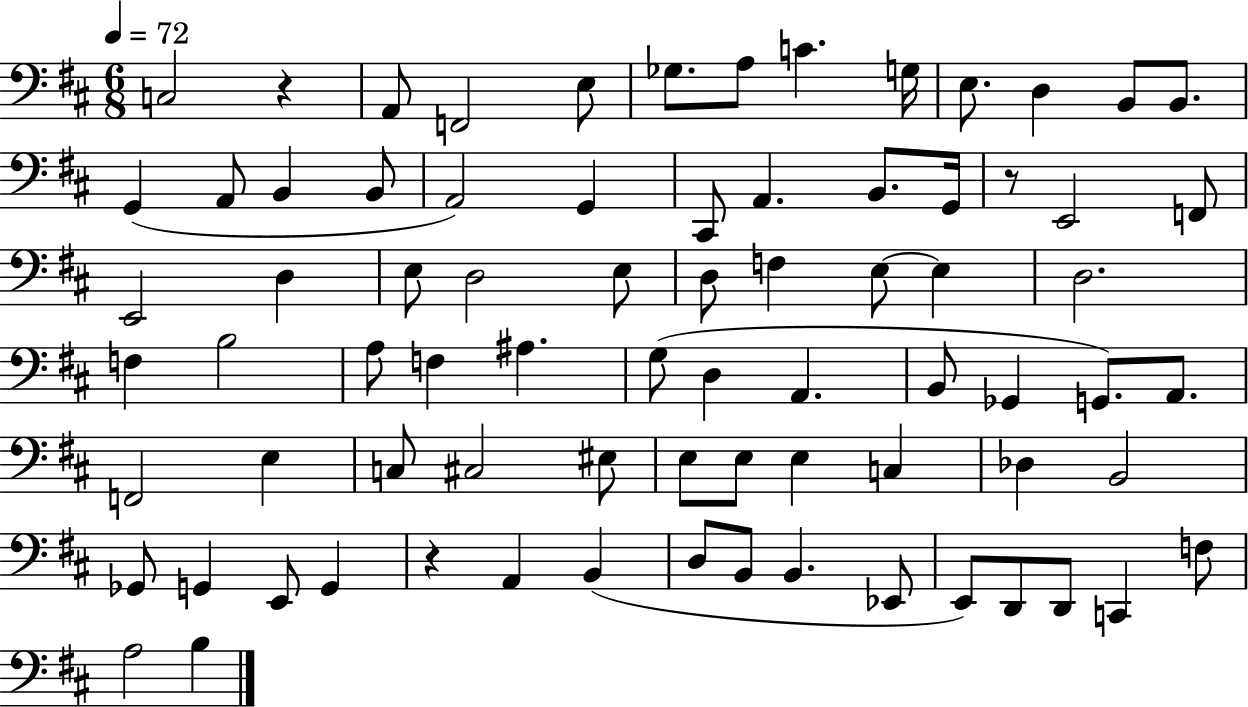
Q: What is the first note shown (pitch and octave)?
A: C3